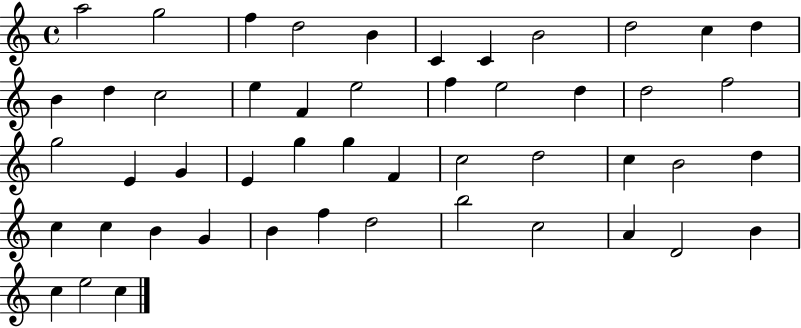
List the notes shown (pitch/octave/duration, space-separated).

A5/h G5/h F5/q D5/h B4/q C4/q C4/q B4/h D5/h C5/q D5/q B4/q D5/q C5/h E5/q F4/q E5/h F5/q E5/h D5/q D5/h F5/h G5/h E4/q G4/q E4/q G5/q G5/q F4/q C5/h D5/h C5/q B4/h D5/q C5/q C5/q B4/q G4/q B4/q F5/q D5/h B5/h C5/h A4/q D4/h B4/q C5/q E5/h C5/q